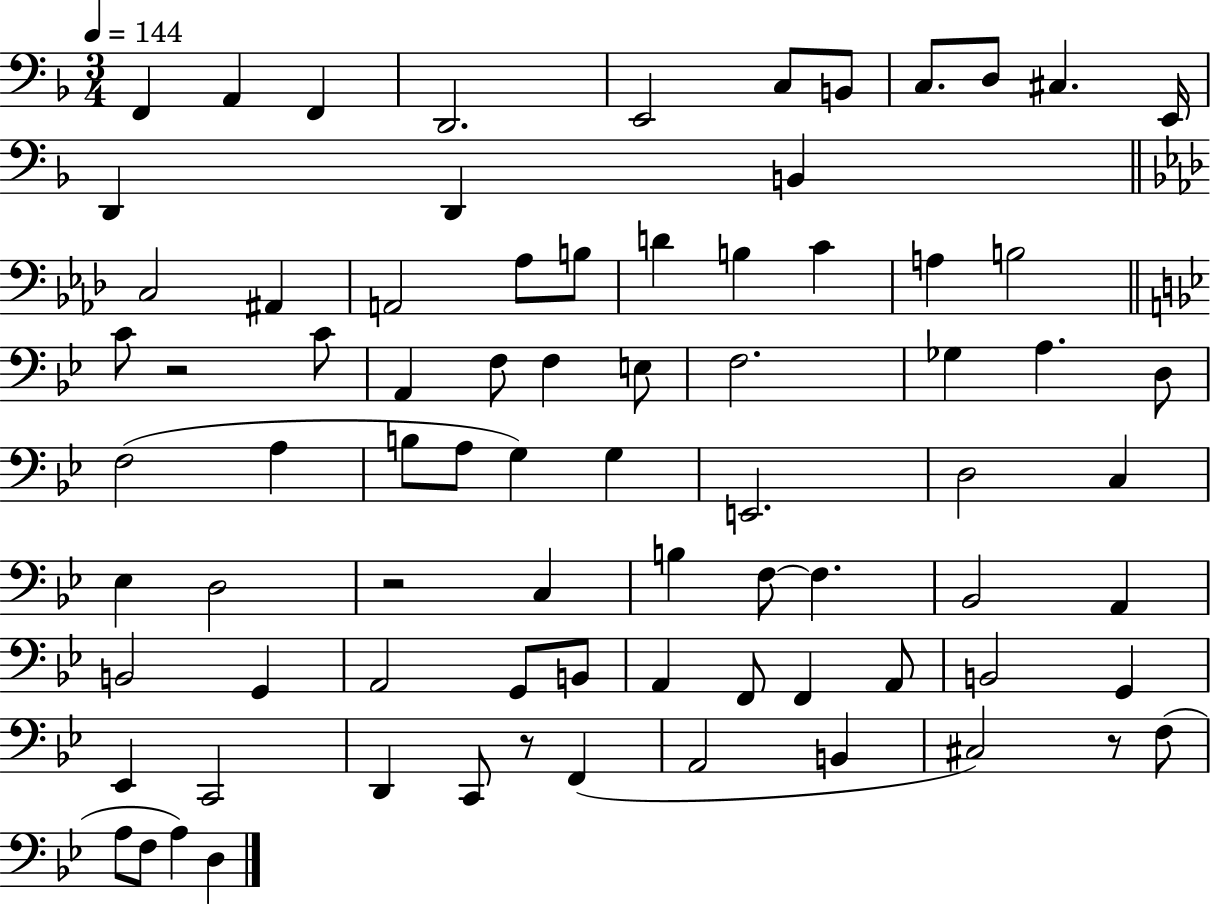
F2/q A2/q F2/q D2/h. E2/h C3/e B2/e C3/e. D3/e C#3/q. E2/s D2/q D2/q B2/q C3/h A#2/q A2/h Ab3/e B3/e D4/q B3/q C4/q A3/q B3/h C4/e R/h C4/e A2/q F3/e F3/q E3/e F3/h. Gb3/q A3/q. D3/e F3/h A3/q B3/e A3/e G3/q G3/q E2/h. D3/h C3/q Eb3/q D3/h R/h C3/q B3/q F3/e F3/q. Bb2/h A2/q B2/h G2/q A2/h G2/e B2/e A2/q F2/e F2/q A2/e B2/h G2/q Eb2/q C2/h D2/q C2/e R/e F2/q A2/h B2/q C#3/h R/e F3/e A3/e F3/e A3/q D3/q